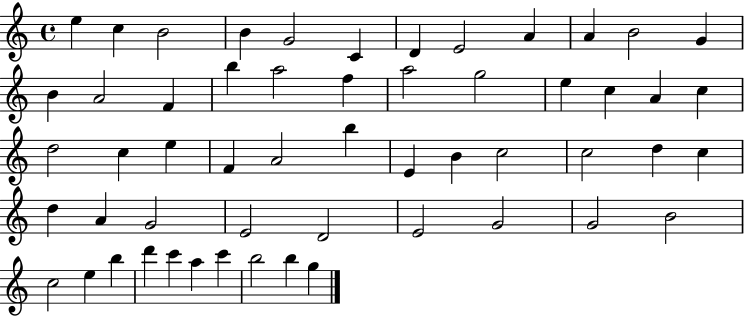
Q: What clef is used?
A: treble